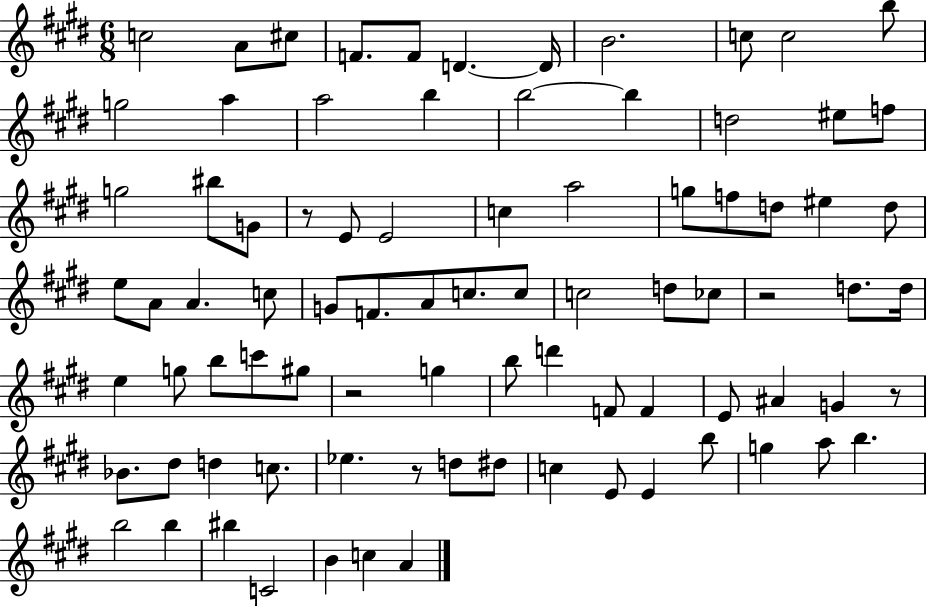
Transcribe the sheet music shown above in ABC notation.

X:1
T:
M:6/8
L:1/8
K:E
=c4 A ^c | =F3/2 =F =D3- =D/2 | B6 | =c =c4 b |
=g4 a2 | a4 b2 | b4- b2 | =d4 ^e =f |
=g4 ^b =G | z E E4 | =c2 a4 | =g =f =d ^e2 =d |
e A A3 =c | =G =F3/2 A =c3/2 =c | =c4 =d _c | z4 =d3/2 =d/2 |
e2 =g b =c' ^g | z4 =g2 | b =d'2 =F =F2 | E ^A2 =G2 z |
_B3/2 d =d2 =c3/2 | _e3 z =d ^d | =c2 E E2 b | =g2 a b3 |
b4 b2 | ^b2 =C4 | B2 =c2 A2 |]